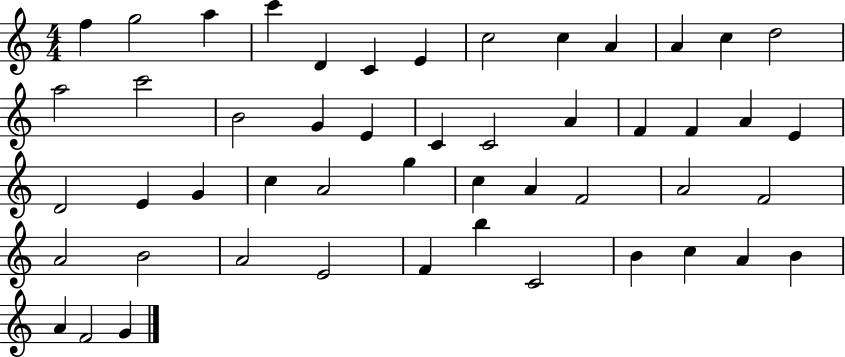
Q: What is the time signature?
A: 4/4